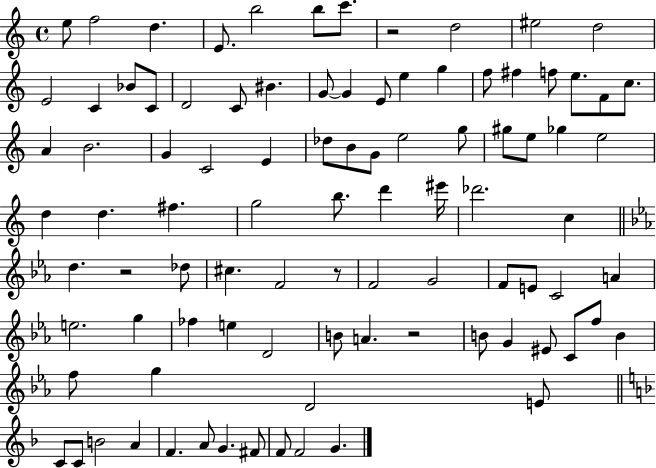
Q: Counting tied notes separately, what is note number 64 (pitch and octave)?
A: Fb5